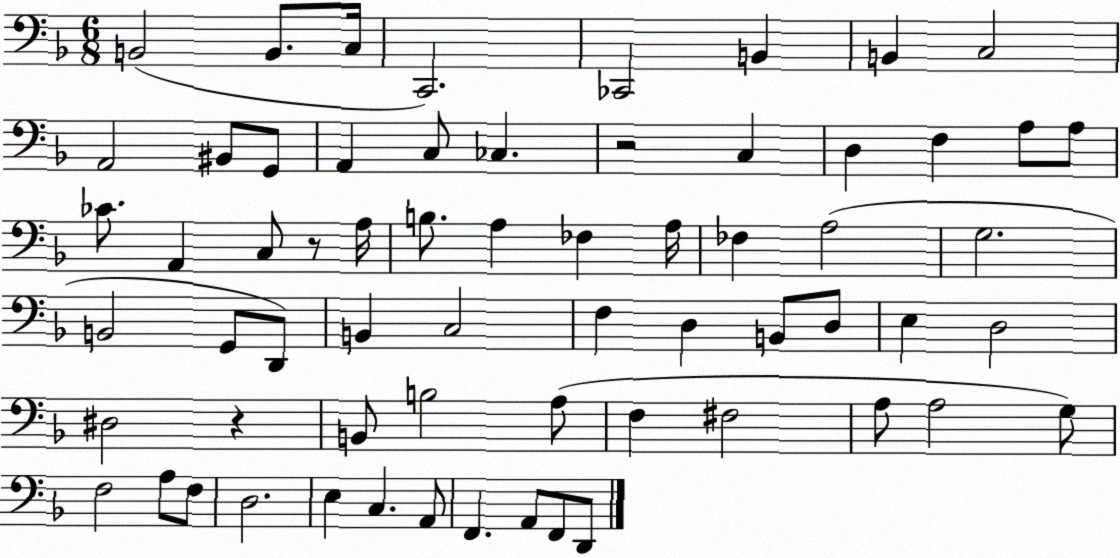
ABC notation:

X:1
T:
M:6/8
L:1/8
K:F clef=bass
(=B,,4 =B,,3/2 C,/2 | C,,6) | _C,,4 =B,,2 | =B,,2 C,4 |
A,,4 ^B,, G,, | A,,2 C, _C,3 | z4 C,2 | D,2 F,2 A, A, |
_C3/2 A,,2 =C, z A,/2 | =B,3/2 A,2 _F,2 A,/2 | _F,2 (A,4 | G,6 |
=B,,4 G,, D,,) | =B,,2 C,4 | F,2 D,2 =B,, D, | E,2 D,4 |
^D,4 z2 | =B,, =B,4 (A, | F,2 ^F,4 | A, A,4 G,) |
F,4 A, F, | D,6 | E,2 C,3 A,, | F,,3 A,, F,, D,, |]